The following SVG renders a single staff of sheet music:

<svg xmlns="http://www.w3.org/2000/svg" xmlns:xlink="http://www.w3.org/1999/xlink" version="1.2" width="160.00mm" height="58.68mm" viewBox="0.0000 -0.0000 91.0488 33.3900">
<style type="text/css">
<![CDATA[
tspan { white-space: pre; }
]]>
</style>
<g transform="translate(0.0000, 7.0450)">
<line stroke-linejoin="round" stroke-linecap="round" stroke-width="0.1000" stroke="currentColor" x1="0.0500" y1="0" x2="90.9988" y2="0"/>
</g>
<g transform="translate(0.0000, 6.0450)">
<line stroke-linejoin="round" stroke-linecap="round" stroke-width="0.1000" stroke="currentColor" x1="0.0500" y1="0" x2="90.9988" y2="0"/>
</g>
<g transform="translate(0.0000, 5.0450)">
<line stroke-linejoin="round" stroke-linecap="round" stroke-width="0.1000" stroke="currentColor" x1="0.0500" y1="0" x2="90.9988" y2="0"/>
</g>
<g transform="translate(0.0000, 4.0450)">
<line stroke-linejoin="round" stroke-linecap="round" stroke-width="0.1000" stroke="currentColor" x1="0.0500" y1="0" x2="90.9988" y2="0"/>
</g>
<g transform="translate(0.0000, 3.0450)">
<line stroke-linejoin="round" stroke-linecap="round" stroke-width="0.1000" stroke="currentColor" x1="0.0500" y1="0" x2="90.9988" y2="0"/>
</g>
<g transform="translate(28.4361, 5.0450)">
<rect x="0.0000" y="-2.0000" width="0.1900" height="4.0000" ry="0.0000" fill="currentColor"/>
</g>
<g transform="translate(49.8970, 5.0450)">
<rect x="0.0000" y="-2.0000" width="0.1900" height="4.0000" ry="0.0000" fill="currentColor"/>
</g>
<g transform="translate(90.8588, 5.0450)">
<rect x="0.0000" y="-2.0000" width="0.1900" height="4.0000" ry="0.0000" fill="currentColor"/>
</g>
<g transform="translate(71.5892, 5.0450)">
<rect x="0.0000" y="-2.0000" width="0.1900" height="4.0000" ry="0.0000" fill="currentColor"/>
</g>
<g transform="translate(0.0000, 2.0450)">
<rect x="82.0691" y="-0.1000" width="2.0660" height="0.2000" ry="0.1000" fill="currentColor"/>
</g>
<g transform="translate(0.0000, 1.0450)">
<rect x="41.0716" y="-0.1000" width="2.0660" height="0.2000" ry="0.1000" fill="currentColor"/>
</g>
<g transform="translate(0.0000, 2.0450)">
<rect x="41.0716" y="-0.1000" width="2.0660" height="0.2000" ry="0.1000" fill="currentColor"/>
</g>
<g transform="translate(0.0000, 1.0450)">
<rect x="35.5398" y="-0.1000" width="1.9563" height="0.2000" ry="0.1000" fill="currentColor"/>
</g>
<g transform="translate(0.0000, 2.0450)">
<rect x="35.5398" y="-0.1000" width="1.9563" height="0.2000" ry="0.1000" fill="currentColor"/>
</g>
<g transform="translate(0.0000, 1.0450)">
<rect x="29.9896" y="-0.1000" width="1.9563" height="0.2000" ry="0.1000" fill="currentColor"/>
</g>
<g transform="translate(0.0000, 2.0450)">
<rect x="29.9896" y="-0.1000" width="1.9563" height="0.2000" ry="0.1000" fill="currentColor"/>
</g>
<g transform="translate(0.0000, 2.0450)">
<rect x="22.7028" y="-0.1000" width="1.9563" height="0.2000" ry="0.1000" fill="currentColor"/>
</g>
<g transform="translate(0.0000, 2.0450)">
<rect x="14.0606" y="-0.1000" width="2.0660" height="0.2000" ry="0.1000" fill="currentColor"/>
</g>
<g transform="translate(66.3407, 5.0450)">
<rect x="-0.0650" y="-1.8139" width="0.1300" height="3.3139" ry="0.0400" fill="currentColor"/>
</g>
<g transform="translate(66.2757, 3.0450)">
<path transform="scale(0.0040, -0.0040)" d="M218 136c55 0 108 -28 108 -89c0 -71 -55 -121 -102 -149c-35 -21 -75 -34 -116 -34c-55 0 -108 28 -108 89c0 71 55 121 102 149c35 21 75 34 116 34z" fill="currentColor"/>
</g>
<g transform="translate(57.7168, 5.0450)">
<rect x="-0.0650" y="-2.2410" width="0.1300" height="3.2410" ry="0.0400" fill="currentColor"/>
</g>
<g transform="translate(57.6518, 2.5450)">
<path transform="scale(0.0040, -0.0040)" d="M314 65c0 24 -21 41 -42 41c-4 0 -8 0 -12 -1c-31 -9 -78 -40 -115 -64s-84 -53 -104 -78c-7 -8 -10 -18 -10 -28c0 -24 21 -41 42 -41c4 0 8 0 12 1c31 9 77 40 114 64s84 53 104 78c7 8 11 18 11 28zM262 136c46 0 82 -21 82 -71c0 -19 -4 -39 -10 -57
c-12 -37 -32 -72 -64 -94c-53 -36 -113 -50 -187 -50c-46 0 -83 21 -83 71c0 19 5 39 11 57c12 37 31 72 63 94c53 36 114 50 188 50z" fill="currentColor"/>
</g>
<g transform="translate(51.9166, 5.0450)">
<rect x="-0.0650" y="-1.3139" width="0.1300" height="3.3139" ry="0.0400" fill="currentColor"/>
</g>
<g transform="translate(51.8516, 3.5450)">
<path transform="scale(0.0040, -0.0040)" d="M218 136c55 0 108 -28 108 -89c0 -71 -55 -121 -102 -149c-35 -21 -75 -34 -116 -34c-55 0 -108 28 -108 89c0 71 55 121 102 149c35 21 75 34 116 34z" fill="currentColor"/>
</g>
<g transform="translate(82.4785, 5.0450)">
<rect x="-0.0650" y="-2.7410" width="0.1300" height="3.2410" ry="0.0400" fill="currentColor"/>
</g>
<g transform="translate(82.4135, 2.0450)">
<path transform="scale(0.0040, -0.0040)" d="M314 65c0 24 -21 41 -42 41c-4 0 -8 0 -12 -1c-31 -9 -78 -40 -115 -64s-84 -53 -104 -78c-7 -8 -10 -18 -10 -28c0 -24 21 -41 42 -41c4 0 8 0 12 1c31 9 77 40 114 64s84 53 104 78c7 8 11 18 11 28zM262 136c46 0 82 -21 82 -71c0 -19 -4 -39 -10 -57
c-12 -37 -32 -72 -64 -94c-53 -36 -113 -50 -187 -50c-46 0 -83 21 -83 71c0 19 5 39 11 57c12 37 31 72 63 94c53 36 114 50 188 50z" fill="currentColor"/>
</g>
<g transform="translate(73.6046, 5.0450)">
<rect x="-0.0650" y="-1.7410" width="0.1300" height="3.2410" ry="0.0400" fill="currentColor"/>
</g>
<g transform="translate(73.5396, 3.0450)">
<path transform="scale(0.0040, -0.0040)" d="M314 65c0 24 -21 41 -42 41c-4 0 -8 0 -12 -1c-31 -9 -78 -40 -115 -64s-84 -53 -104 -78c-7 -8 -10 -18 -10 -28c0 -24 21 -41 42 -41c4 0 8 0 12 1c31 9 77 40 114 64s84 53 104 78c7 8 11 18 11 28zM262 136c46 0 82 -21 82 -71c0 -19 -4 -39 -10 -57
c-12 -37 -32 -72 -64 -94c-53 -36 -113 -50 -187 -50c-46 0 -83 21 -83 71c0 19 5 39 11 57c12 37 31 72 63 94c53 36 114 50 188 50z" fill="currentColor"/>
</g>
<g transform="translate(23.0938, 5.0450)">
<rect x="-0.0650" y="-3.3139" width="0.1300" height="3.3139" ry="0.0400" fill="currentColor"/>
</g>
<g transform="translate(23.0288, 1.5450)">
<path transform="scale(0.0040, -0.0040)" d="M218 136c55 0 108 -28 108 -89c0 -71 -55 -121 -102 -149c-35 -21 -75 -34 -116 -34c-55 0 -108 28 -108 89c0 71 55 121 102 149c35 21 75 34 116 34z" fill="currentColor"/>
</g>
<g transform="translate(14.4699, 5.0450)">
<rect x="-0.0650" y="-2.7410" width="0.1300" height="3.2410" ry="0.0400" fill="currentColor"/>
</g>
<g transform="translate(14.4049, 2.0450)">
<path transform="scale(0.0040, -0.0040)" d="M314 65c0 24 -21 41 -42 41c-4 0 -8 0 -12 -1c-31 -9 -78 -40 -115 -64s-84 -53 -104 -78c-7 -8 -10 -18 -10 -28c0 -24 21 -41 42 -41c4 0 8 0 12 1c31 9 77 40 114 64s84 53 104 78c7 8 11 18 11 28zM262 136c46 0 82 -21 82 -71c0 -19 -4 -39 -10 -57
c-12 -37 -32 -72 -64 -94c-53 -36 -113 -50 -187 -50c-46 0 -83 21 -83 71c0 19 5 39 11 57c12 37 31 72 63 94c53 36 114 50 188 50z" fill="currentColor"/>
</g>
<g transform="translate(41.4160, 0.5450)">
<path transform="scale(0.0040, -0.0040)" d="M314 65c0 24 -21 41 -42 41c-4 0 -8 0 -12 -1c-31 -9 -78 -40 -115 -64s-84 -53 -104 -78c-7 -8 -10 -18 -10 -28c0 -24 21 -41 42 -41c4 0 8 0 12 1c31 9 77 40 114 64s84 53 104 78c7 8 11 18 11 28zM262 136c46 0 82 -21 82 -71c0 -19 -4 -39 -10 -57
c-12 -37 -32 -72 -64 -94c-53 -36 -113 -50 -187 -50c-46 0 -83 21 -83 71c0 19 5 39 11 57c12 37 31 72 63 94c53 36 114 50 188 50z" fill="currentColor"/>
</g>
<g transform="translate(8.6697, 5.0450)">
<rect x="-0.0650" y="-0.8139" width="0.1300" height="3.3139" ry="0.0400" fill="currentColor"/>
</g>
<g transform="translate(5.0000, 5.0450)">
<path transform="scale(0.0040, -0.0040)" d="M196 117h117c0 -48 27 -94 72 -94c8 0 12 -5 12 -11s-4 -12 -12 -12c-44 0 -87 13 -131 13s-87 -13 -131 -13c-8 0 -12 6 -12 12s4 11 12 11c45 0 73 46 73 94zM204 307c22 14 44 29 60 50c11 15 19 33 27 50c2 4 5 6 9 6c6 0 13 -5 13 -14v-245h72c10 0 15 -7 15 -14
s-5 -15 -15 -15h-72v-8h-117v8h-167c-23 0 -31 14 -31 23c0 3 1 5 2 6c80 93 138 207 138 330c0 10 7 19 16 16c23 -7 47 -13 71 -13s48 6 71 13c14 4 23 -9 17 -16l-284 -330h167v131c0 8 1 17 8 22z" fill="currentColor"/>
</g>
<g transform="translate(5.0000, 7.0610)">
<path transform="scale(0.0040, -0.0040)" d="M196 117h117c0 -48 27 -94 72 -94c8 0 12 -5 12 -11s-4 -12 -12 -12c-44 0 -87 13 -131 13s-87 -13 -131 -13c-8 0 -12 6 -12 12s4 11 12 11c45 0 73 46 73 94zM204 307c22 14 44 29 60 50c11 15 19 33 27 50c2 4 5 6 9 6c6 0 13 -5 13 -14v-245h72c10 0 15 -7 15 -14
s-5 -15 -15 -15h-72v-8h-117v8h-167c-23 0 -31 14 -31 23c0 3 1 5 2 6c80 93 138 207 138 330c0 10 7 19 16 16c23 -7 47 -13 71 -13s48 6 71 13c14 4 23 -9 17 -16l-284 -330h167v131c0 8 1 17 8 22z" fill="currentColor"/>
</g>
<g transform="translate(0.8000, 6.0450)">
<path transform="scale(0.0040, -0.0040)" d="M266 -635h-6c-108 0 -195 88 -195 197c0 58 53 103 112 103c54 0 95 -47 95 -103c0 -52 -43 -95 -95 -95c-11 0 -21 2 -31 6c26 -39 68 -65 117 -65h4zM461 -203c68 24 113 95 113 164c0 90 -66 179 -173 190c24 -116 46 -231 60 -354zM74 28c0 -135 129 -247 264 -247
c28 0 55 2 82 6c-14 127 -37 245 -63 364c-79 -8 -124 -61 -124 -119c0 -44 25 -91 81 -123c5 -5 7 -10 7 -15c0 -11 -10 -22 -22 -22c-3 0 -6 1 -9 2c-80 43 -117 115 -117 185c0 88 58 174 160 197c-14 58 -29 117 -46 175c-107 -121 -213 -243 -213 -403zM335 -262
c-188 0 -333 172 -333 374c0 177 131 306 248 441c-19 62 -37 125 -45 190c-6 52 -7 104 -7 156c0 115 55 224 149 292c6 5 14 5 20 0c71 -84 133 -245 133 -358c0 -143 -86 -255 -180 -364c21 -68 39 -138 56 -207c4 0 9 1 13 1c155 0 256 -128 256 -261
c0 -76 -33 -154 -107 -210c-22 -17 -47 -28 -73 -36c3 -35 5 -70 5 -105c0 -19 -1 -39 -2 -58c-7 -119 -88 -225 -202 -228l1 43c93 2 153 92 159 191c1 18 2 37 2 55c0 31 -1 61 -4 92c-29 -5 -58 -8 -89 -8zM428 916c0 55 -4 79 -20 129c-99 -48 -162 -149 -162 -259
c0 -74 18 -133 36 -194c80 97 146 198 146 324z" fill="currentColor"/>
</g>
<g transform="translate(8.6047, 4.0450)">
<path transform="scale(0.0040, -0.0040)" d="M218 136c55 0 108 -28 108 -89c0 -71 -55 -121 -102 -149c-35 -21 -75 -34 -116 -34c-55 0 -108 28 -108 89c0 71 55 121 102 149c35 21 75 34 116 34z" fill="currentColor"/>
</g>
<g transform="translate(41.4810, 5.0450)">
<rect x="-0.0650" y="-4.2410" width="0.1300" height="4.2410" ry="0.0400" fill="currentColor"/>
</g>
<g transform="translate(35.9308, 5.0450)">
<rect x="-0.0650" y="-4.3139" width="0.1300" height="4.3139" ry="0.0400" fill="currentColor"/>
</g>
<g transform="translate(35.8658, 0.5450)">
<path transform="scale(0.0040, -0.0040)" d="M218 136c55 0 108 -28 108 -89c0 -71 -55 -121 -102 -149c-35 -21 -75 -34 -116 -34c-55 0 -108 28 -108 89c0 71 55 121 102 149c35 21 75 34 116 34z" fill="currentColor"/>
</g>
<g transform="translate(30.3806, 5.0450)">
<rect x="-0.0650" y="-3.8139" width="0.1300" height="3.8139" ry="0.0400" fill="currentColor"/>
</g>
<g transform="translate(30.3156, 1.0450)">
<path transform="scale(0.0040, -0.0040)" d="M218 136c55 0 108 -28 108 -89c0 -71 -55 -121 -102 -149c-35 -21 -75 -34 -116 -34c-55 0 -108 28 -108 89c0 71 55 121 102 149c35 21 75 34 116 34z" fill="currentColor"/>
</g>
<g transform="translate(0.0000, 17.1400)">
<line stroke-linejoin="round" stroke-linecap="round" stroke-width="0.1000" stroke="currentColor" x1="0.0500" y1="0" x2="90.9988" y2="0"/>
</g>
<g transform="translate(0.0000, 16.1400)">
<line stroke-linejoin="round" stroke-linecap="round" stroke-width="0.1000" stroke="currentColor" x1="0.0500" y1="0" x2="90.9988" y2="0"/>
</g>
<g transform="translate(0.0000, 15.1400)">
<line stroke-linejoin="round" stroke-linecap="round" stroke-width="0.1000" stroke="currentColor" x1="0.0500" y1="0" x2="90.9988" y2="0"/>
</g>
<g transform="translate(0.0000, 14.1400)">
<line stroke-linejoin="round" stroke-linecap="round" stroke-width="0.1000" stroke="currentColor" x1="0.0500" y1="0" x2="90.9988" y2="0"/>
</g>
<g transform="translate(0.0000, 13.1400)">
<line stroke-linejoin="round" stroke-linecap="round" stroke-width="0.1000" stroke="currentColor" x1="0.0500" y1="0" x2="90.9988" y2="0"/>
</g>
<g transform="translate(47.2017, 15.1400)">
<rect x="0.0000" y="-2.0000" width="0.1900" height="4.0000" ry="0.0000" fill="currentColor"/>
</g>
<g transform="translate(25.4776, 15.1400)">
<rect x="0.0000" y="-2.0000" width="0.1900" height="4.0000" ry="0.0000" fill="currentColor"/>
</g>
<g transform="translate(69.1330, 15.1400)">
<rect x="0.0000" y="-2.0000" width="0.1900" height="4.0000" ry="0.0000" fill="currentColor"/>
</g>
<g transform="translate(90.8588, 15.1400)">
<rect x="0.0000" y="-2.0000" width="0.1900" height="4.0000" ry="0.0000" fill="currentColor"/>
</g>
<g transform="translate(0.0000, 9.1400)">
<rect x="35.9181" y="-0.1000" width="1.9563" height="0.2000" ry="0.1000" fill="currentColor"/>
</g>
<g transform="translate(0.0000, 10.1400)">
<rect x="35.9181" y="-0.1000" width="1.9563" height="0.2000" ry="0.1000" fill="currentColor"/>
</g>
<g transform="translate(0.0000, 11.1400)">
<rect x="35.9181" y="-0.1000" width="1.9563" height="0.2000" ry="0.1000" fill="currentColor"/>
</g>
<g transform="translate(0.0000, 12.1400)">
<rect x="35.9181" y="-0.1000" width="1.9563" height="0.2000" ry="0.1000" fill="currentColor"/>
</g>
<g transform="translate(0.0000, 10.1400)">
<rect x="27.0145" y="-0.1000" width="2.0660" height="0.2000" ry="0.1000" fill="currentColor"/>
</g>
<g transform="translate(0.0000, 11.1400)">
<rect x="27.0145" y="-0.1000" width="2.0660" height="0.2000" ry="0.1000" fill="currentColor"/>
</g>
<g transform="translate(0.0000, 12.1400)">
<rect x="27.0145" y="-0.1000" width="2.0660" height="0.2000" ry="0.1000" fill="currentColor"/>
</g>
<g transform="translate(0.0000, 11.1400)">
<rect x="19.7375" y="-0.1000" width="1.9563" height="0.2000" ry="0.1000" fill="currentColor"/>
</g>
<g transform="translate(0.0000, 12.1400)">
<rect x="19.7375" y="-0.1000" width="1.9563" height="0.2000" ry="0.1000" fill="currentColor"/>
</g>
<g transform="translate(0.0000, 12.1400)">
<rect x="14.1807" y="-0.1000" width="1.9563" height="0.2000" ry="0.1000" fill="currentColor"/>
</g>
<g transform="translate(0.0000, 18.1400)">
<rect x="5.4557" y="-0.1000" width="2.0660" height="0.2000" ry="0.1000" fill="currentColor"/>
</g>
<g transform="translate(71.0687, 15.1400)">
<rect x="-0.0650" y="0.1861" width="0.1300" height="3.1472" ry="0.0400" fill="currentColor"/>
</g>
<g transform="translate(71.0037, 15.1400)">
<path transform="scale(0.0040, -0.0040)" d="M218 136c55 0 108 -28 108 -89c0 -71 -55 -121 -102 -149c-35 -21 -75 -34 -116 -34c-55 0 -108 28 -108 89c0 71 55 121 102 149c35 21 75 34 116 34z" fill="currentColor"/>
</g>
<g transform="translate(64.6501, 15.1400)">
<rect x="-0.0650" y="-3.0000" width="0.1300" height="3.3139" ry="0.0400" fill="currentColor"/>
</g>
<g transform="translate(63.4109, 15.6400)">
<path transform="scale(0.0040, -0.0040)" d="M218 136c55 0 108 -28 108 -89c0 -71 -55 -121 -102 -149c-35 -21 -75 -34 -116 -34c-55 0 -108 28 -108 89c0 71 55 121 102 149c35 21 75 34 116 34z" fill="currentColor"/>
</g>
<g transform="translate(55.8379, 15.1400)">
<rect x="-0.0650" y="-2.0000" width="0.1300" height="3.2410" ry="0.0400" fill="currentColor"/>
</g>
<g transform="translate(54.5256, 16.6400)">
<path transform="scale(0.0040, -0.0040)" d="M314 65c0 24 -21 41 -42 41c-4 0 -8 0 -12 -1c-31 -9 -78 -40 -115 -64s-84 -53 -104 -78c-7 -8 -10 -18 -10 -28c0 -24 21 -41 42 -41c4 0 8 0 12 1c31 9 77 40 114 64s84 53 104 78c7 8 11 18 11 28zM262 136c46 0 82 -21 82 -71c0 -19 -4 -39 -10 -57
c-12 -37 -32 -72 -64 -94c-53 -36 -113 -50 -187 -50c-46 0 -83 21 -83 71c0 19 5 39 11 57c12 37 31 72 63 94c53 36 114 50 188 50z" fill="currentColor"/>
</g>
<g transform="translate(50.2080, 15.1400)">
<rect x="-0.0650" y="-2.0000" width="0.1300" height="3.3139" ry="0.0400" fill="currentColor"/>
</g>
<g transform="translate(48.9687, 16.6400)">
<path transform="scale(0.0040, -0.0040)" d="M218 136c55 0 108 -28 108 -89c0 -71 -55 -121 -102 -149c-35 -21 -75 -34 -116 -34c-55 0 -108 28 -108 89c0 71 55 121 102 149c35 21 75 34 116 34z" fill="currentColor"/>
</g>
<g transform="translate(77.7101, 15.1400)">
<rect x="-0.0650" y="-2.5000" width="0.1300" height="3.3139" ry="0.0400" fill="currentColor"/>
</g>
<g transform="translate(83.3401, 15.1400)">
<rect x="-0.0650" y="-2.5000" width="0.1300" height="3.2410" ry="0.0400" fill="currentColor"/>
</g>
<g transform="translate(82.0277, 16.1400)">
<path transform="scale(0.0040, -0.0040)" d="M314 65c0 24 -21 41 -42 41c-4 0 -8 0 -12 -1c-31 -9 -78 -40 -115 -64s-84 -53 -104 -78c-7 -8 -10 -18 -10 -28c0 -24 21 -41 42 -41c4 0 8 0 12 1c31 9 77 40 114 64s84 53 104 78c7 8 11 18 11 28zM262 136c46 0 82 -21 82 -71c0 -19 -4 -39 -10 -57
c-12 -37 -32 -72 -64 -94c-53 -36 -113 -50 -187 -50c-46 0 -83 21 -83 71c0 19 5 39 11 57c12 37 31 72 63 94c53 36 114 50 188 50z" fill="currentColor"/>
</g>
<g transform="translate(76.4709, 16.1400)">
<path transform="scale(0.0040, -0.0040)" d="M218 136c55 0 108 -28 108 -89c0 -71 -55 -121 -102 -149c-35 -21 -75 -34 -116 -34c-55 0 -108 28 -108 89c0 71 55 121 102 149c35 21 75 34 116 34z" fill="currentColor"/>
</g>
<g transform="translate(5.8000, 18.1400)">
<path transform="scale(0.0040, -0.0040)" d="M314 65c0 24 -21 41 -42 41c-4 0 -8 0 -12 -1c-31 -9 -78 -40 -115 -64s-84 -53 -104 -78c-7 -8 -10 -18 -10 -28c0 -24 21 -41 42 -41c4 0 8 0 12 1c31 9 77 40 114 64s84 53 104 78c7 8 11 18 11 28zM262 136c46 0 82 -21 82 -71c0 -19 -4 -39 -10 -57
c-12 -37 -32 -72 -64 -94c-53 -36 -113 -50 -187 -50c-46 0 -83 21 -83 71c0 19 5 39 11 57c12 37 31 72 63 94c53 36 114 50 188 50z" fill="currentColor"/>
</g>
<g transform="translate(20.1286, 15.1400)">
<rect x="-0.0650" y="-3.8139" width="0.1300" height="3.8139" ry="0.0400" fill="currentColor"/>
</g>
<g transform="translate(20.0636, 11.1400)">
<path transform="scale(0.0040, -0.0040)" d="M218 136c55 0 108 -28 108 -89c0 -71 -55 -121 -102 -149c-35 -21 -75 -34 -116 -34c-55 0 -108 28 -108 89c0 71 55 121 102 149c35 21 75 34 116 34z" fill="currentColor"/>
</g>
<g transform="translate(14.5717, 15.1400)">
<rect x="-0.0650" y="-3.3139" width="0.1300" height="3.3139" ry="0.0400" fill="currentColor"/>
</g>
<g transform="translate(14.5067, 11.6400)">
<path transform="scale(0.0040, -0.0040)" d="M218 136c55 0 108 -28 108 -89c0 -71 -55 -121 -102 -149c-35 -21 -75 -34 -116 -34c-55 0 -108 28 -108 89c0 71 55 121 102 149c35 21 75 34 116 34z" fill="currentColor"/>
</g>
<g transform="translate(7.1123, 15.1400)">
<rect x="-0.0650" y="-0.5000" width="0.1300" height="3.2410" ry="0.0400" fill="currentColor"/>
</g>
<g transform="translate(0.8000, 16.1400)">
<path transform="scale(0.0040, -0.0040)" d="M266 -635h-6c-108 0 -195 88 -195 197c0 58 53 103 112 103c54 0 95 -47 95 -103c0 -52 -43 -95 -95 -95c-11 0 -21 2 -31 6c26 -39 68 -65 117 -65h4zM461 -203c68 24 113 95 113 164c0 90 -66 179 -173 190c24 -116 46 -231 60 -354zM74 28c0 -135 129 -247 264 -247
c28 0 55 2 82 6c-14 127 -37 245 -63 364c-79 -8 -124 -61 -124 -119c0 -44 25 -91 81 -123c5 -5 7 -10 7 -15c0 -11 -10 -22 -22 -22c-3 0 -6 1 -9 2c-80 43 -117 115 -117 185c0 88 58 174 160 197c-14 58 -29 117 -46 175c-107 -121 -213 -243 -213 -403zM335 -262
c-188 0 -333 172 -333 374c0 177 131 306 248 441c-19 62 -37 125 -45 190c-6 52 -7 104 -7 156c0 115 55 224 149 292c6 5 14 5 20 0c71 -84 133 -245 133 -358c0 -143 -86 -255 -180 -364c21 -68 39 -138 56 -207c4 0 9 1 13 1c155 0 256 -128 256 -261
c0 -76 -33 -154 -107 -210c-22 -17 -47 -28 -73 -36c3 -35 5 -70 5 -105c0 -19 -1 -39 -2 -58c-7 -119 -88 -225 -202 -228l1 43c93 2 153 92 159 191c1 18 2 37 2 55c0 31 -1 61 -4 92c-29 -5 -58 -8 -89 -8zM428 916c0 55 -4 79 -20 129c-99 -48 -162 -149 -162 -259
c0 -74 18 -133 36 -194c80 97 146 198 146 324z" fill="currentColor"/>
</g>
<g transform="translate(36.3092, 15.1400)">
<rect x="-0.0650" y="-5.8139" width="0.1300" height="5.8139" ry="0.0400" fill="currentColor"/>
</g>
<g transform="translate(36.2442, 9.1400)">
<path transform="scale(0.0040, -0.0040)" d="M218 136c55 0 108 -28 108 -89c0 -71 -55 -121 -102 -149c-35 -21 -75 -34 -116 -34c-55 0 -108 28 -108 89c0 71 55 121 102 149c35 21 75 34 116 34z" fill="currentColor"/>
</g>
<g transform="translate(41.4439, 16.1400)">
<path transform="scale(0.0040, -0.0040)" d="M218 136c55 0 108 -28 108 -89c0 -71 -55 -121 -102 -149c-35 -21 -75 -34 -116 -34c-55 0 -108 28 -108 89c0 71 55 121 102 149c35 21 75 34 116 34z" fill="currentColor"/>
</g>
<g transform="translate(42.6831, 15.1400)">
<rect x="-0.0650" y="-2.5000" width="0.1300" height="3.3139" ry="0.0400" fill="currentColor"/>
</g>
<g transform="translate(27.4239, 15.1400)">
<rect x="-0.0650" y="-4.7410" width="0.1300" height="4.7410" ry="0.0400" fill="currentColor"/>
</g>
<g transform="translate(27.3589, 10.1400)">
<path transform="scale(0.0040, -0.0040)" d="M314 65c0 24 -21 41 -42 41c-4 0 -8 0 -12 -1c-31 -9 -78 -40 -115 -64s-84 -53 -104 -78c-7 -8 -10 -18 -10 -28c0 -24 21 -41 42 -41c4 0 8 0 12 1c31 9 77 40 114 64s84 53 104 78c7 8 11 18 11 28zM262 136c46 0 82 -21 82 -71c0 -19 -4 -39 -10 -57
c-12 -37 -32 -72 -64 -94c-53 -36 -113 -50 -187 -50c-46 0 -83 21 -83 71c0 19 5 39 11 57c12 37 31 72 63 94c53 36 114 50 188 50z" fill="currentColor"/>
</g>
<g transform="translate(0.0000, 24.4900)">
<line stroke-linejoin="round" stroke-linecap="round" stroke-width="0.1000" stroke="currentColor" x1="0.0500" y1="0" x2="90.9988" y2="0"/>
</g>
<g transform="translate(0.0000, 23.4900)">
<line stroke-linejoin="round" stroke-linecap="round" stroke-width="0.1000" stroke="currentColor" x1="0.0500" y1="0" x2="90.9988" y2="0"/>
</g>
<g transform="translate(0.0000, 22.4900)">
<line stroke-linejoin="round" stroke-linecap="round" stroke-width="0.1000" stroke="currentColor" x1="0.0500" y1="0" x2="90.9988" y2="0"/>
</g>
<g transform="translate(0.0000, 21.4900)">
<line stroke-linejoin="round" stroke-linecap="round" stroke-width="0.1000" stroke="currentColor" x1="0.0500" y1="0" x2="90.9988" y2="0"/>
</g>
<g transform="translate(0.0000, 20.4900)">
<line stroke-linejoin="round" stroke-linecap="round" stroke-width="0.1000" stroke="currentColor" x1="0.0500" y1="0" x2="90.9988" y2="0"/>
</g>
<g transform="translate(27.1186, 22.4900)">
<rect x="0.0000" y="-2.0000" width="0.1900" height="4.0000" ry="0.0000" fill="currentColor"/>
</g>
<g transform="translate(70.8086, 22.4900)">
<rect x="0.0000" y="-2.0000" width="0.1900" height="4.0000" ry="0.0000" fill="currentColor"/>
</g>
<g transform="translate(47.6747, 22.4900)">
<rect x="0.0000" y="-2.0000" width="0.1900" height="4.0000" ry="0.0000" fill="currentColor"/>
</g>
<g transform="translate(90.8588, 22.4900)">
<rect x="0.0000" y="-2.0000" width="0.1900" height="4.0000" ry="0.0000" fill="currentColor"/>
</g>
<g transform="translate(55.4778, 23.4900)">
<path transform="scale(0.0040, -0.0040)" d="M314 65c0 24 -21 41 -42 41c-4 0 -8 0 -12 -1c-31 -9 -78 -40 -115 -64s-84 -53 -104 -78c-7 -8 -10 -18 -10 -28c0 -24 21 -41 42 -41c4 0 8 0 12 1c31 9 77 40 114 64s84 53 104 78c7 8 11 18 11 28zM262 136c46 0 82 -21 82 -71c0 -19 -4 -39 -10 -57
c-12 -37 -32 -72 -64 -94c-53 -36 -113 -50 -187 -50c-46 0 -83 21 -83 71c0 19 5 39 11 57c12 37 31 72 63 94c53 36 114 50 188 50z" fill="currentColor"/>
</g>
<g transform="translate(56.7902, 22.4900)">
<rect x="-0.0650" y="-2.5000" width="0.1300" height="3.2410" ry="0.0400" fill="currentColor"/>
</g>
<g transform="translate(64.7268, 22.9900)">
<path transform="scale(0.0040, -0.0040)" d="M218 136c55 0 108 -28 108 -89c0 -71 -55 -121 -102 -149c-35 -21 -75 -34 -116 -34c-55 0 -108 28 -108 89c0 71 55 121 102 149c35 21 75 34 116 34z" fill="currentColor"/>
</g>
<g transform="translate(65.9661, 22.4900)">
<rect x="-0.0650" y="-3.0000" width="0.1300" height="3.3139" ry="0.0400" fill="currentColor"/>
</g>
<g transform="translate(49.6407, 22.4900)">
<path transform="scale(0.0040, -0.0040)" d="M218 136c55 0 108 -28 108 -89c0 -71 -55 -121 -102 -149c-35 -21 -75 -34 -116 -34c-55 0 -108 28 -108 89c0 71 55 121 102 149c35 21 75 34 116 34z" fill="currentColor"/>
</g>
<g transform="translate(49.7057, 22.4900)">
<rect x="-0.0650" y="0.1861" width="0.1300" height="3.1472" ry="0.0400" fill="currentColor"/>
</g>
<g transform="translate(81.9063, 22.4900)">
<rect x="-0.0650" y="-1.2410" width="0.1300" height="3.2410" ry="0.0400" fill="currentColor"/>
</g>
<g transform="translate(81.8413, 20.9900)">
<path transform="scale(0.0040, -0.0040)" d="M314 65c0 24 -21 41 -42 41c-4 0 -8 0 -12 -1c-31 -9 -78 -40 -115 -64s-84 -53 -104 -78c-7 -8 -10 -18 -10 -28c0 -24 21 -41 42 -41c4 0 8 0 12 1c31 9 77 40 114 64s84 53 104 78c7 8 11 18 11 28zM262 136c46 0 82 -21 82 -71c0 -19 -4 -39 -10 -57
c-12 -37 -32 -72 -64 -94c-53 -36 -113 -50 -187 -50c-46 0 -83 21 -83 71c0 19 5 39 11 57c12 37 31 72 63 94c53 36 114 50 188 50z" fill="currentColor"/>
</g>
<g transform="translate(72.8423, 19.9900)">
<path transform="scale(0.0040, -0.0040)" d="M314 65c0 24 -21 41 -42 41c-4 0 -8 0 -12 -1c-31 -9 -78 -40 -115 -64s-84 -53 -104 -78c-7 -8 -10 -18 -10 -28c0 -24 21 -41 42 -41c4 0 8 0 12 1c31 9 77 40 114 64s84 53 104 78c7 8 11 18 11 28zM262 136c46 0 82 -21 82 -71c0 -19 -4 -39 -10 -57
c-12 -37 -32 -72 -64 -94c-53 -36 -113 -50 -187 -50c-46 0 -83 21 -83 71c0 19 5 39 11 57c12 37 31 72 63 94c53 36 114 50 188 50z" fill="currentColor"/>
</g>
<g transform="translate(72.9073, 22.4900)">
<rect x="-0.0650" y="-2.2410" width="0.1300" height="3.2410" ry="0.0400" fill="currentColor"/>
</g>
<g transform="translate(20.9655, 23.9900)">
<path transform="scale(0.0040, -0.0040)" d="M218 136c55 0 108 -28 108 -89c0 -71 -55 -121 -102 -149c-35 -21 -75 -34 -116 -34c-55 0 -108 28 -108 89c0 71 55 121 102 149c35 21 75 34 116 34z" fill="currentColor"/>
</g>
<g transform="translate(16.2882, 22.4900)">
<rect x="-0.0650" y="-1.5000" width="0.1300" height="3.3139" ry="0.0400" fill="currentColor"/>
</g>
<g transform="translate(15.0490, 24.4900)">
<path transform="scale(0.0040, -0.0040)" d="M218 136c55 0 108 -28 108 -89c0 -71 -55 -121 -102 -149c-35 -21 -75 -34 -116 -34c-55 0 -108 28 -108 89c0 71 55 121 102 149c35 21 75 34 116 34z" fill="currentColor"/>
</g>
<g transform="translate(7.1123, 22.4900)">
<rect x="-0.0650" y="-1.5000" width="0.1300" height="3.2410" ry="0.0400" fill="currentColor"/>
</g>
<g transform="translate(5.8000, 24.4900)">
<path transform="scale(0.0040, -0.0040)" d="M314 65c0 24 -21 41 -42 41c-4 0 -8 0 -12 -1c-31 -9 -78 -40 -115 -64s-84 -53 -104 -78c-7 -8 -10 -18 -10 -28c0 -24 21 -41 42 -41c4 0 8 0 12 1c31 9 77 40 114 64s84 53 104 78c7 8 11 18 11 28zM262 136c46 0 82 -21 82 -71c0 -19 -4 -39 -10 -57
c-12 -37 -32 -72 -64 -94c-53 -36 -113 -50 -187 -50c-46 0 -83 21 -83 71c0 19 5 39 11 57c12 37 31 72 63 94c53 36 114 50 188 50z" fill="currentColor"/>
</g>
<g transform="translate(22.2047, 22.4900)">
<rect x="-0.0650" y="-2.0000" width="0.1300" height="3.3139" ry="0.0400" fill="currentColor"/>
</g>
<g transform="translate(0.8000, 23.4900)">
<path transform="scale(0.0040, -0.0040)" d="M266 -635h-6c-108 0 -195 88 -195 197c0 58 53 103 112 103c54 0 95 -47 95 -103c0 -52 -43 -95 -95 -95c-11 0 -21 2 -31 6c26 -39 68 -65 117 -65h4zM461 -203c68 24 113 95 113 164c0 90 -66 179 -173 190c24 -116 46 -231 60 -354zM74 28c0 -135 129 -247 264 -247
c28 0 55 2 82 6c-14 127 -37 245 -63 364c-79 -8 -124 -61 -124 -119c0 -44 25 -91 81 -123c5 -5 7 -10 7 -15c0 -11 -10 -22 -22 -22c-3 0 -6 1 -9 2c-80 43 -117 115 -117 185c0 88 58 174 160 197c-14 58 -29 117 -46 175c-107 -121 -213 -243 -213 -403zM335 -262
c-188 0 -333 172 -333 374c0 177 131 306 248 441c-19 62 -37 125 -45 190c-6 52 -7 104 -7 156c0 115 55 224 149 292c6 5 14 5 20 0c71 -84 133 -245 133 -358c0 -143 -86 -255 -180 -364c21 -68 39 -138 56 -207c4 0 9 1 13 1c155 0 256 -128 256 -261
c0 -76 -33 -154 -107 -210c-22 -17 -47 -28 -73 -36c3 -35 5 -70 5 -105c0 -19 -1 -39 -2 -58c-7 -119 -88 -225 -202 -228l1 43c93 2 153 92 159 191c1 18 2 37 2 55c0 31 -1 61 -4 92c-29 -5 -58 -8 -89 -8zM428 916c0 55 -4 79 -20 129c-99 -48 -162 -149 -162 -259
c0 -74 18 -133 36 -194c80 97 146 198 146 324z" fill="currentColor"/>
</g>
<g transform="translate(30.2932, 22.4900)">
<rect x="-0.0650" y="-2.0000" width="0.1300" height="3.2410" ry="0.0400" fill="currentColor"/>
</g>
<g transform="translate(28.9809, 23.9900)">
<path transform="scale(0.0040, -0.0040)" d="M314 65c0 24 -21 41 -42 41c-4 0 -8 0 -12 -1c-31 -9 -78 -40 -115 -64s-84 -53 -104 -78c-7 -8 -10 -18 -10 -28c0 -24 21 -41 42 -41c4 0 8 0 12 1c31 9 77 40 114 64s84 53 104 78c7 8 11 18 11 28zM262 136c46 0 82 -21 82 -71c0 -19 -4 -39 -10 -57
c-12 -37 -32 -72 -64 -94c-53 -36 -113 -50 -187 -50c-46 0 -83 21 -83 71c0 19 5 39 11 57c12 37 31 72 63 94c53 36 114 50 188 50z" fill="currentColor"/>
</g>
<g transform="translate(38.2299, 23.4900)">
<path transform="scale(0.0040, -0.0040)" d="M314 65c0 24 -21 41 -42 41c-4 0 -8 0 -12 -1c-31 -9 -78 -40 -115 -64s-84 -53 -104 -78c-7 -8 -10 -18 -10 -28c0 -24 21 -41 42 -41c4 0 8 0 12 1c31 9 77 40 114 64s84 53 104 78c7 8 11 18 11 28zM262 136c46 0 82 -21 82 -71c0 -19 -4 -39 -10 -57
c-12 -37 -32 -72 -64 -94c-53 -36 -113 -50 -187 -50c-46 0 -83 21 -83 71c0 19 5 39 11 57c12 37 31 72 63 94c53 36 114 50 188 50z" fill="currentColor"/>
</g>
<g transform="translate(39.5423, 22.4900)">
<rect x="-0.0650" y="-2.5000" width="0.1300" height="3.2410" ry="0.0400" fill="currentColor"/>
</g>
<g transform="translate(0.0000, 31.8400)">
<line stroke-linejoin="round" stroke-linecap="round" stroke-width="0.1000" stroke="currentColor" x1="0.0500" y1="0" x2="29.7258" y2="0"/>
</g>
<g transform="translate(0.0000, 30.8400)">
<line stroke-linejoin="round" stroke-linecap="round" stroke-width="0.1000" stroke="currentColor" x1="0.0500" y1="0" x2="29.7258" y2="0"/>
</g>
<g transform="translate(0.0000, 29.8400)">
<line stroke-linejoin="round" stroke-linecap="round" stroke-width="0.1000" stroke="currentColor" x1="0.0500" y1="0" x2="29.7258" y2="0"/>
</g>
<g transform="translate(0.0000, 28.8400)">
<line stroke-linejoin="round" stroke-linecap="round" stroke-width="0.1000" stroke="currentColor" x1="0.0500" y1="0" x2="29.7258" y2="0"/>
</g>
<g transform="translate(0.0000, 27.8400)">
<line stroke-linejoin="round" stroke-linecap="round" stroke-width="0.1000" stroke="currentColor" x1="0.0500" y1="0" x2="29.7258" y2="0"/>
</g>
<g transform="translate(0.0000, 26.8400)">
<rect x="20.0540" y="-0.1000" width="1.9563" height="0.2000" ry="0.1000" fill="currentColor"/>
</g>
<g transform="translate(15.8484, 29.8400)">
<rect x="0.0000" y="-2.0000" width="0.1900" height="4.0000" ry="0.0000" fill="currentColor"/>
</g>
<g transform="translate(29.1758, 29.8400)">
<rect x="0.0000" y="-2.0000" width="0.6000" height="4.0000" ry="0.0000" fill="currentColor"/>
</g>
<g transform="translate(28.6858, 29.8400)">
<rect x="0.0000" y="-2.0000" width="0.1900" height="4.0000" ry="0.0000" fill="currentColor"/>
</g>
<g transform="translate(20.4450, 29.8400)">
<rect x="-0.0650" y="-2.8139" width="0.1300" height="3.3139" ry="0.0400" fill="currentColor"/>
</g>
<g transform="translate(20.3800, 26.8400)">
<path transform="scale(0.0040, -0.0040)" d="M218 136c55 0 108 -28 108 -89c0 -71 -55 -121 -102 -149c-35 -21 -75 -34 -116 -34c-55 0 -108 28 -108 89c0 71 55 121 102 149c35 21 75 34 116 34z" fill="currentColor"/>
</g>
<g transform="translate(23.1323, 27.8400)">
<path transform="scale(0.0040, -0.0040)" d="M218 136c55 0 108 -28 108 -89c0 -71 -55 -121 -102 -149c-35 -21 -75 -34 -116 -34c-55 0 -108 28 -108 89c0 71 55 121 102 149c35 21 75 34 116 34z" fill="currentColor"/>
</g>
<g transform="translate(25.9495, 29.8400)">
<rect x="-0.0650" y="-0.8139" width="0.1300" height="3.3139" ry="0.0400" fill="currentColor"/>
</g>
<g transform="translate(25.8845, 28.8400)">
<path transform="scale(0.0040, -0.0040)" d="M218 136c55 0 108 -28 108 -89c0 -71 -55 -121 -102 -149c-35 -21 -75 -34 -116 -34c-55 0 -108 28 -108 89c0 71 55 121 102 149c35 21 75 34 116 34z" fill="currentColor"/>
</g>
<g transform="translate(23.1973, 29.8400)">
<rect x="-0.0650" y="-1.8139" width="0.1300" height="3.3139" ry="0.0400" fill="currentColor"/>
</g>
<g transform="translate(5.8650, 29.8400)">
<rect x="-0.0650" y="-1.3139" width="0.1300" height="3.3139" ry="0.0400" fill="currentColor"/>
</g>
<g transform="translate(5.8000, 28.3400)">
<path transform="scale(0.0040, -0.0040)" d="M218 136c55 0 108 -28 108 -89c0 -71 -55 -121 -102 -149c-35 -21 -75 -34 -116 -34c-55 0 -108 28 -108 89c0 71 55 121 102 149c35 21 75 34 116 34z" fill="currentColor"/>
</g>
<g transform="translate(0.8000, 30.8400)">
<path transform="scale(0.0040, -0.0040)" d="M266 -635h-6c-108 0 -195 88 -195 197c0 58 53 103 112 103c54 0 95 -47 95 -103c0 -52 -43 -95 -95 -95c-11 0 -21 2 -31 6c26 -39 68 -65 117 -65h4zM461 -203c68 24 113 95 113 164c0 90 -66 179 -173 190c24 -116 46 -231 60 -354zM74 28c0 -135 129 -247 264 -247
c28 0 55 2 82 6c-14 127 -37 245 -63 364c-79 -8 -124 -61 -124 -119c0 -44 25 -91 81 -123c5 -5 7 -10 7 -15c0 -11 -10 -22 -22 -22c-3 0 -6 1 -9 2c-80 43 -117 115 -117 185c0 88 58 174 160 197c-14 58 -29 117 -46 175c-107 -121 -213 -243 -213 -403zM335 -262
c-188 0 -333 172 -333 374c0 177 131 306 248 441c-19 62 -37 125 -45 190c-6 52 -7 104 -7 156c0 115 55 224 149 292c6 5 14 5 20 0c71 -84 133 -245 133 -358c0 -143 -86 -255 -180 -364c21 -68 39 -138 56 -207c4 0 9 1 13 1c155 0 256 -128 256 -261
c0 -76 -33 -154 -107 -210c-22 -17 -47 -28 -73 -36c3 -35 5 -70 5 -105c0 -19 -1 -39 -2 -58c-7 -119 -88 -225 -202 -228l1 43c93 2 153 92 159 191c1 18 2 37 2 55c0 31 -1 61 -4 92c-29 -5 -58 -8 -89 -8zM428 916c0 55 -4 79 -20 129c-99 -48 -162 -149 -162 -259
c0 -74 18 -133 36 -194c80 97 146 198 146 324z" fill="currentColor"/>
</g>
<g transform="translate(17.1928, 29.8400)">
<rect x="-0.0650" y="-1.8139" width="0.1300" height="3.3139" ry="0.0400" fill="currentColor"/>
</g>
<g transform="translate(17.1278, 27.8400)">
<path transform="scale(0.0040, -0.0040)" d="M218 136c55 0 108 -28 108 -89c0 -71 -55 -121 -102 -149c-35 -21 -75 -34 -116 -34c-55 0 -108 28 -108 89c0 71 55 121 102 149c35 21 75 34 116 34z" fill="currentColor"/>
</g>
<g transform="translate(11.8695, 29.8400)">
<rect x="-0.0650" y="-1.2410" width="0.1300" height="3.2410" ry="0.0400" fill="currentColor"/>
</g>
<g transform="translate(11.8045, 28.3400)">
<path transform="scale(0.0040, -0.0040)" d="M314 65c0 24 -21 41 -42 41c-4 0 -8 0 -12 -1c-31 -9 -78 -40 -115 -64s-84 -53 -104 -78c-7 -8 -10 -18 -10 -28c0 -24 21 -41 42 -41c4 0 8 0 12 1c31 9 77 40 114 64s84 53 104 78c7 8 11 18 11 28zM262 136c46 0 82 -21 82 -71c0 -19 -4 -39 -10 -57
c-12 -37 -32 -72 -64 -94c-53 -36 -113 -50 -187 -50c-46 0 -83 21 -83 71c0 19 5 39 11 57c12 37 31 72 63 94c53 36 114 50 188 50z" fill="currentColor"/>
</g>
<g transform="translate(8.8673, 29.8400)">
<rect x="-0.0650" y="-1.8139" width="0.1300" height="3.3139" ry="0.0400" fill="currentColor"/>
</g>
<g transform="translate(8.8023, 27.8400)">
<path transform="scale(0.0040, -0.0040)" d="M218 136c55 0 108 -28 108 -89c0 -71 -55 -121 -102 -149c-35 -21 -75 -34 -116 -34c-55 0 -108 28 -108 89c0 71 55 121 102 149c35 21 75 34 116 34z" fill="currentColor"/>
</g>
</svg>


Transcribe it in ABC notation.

X:1
T:
M:4/4
L:1/8
K:C
d2 a4 b2 | c'2 d'2 d'4 | e2 g4 f2 | f4 a4 |
C4 b2 c'2 | e'4 g'2 G2 | F2 F4 A2 | B2 G2 G4 |
E4 E2 F2 | F4 G4 | B2 G4 A2 | g4 e4 |
e2 f2 e4 | f2 a2 f2 d2 |]